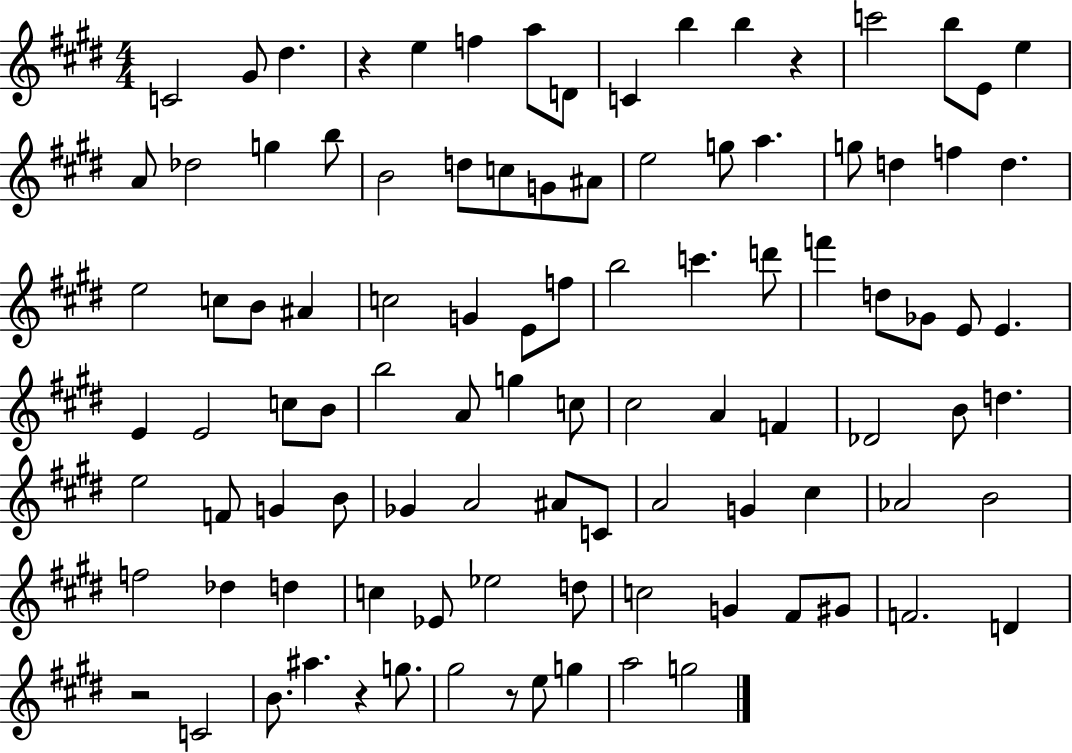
X:1
T:
M:4/4
L:1/8
K:E
=C4 G d3 | z2 e2 =f2 a =D | =C2 b2 b2 z2 | =c'4 b E e2 |
A _d4 =g2 b | B4 =d =c =G ^A | e4 =g a3 | =g =d2 =f2 =d3 |
e4 =c B ^A2 | =c4 =G2 E =f | b4 =c'3 =d' | =f'2 =d _G E E3 |
E2 E4 =c B | b4 A =g2 =c | c4 A2 =F2 | _D4 B =d3 |
e4 =F =G2 B | _G2 A4 ^A =C | A4 =G2 c2 | _A4 B4 |
=f4 _d2 =d2 | =c2 _E _e4 =d | =c4 =G2 F ^G | =F6 =D2 |
z4 =C4 | B3/2 ^a3 z2 =g3/2 | g4 z e =g2 | a4 =g4 |]